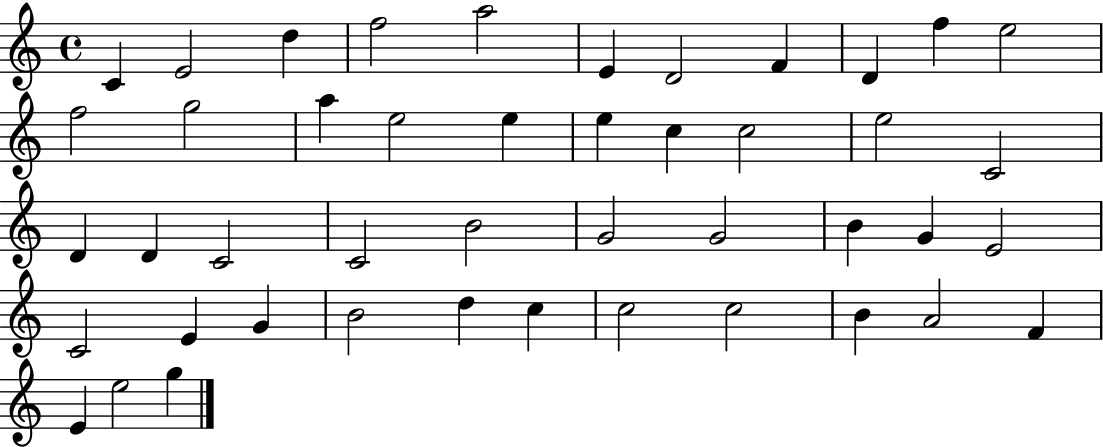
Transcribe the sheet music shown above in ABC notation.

X:1
T:
M:C
L:1/8
K:C
C2 E4 d2 | f4 a4 | E2 D4 F2 | D2 f2 e4 |
f4 g4 | a2 e4 e2 | e2 c2 c4 | e4 C4 |
D2 D2 C4 | C4 B4 | G4 G4 | B2 G2 E4 |
C4 E2 G2 | B4 d2 c2 | c4 c4 | B2 A4 F2 |
E2 e4 g2 |]